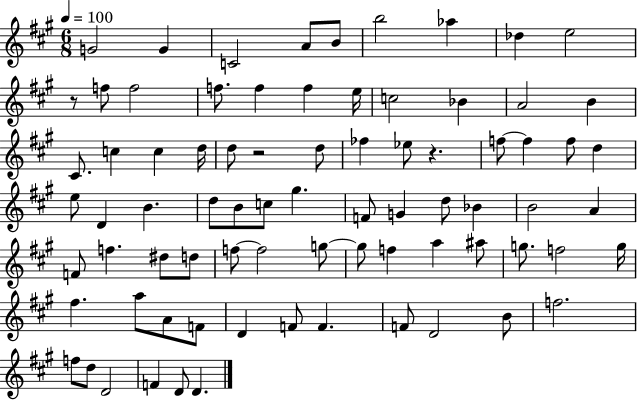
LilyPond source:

{
  \clef treble
  \numericTimeSignature
  \time 6/8
  \key a \major
  \tempo 4 = 100
  g'2 g'4 | c'2 a'8 b'8 | b''2 aes''4 | des''4 e''2 | \break r8 f''8 f''2 | f''8. f''4 f''4 e''16 | c''2 bes'4 | a'2 b'4 | \break cis'8. c''4 c''4 d''16 | d''8 r2 d''8 | fes''4 ees''8 r4. | f''8~ f''4 f''8 d''4 | \break e''8 d'4 b'4. | d''8 b'8 c''8 gis''4. | f'8 g'4 d''8 bes'4 | b'2 a'4 | \break f'8 f''4. dis''8 d''8 | f''8~ f''2 g''8~ | g''8 f''4 a''4 ais''8 | g''8. f''2 g''16 | \break fis''4. a''8 a'8 f'8 | d'4 f'8 f'4. | f'8 d'2 b'8 | f''2. | \break f''8 d''8 d'2 | f'4 d'8 d'4. | \bar "|."
}